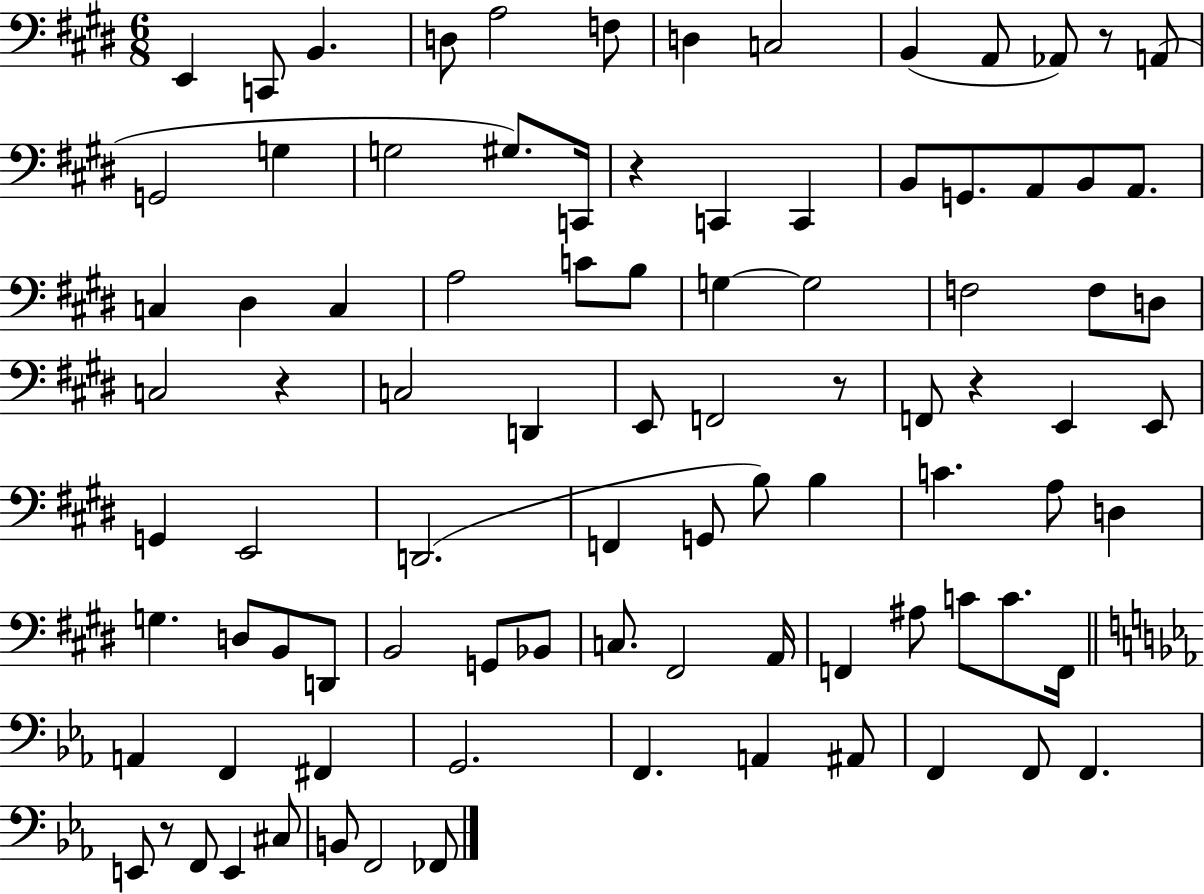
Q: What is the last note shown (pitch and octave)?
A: Fb2